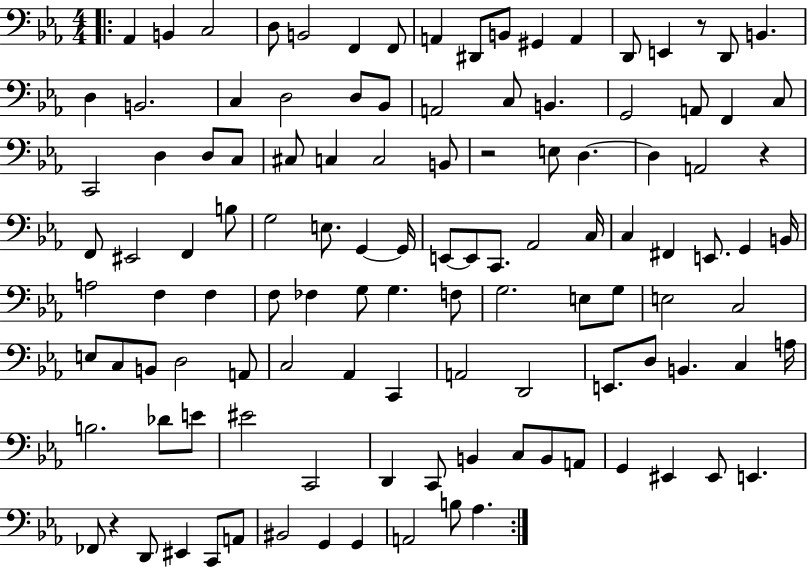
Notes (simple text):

Ab2/q B2/q C3/h D3/e B2/h F2/q F2/e A2/q D#2/e B2/e G#2/q A2/q D2/e E2/q R/e D2/e B2/q. D3/q B2/h. C3/q D3/h D3/e Bb2/e A2/h C3/e B2/q. G2/h A2/e F2/q C3/e C2/h D3/q D3/e C3/e C#3/e C3/q C3/h B2/e R/h E3/e D3/q. D3/q A2/h R/q F2/e E#2/h F2/q B3/e G3/h E3/e. G2/q G2/s E2/e E2/e C2/e. Ab2/h C3/s C3/q F#2/q E2/e. G2/q B2/s A3/h F3/q F3/q F3/e Fb3/q G3/e G3/q. F3/e G3/h. E3/e G3/e E3/h C3/h E3/e C3/e B2/e D3/h A2/e C3/h Ab2/q C2/q A2/h D2/h E2/e. D3/e B2/q. C3/q A3/s B3/h. Db4/e E4/e E#4/h C2/h D2/q C2/e B2/q C3/e B2/e A2/e G2/q E#2/q E#2/e E2/q. Fb2/e R/q D2/e E#2/q C2/e A2/e B#2/h G2/q G2/q A2/h B3/e Ab3/q.